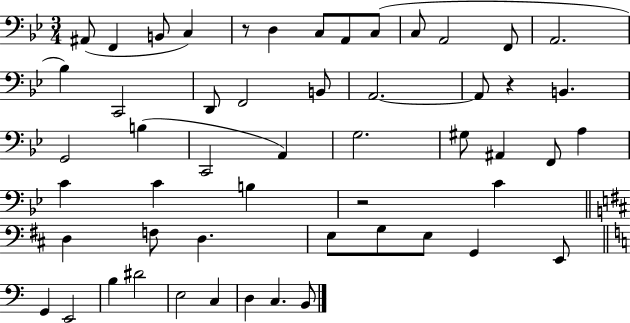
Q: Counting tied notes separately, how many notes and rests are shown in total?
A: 53